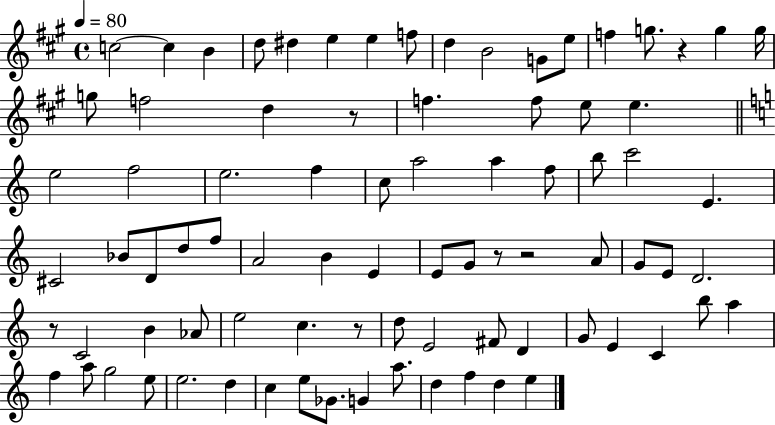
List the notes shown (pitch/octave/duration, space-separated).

C5/h C5/q B4/q D5/e D#5/q E5/q E5/q F5/e D5/q B4/h G4/e E5/e F5/q G5/e. R/q G5/q G5/s G5/e F5/h D5/q R/e F5/q. F5/e E5/e E5/q. E5/h F5/h E5/h. F5/q C5/e A5/h A5/q F5/e B5/e C6/h E4/q. C#4/h Bb4/e D4/e D5/e F5/e A4/h B4/q E4/q E4/e G4/e R/e R/h A4/e G4/e E4/e D4/h. R/e C4/h B4/q Ab4/e E5/h C5/q. R/e D5/e E4/h F#4/e D4/q G4/e E4/q C4/q B5/e A5/q F5/q A5/e G5/h E5/e E5/h. D5/q C5/q E5/e Gb4/e. G4/q A5/e. D5/q F5/q D5/q E5/q